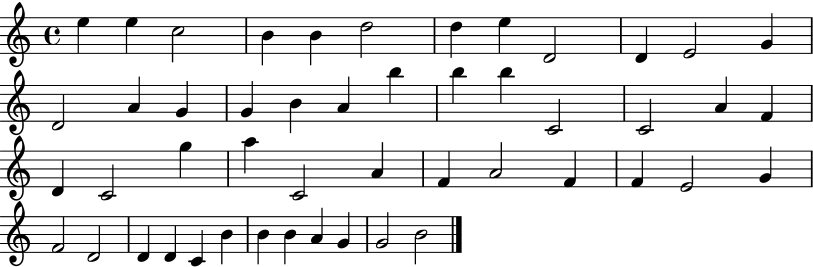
X:1
T:
M:C
L:1/8
K:C
e2 e2 c4 | B2 B2 d4 | d2 e2 D4 | D2 E4 G2 |
D4 A2 G2 | G2 B2 A2 b2 | b2 b2 C4 | C4 A2 F2 |
D2 C4 g2 | a2 C4 A2 | F2 A4 F2 | F2 E4 G2 |
F4 D4 | D2 D2 C2 B2 | B2 B2 A2 G2 | G4 B4 |]